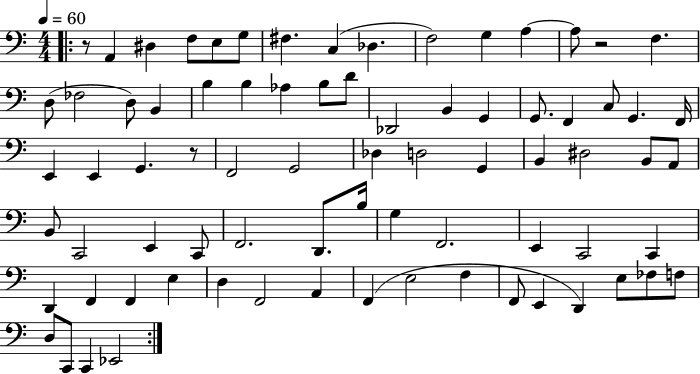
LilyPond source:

{
  \clef bass
  \numericTimeSignature
  \time 4/4
  \key c \major
  \tempo 4 = 60
  \repeat volta 2 { \bar ".|:" r8 a,4 dis4 f8 e8 g8 | fis4. c4( des4. | f2) g4 a4~ | a8 r2 f4. | \break d8( fes2 d8) b,4 | b4 b4 aes4 b8 d'8 | des,2 b,4 g,4 | g,8. f,4 c8 g,4. f,16 | \break e,4 e,4 g,4. r8 | f,2 g,2 | des4 d2 g,4 | b,4 dis2 b,8 a,8 | \break b,8 c,2 e,4 c,8 | f,2. d,8. b16 | g4 f,2. | e,4 c,2 c,4 | \break d,4 f,4 f,4 e4 | d4 f,2 a,4 | f,4( e2 f4 | f,8 e,4 d,4) e8 fes8 f8 | \break d8 c,8 c,4 ees,2 | }
}